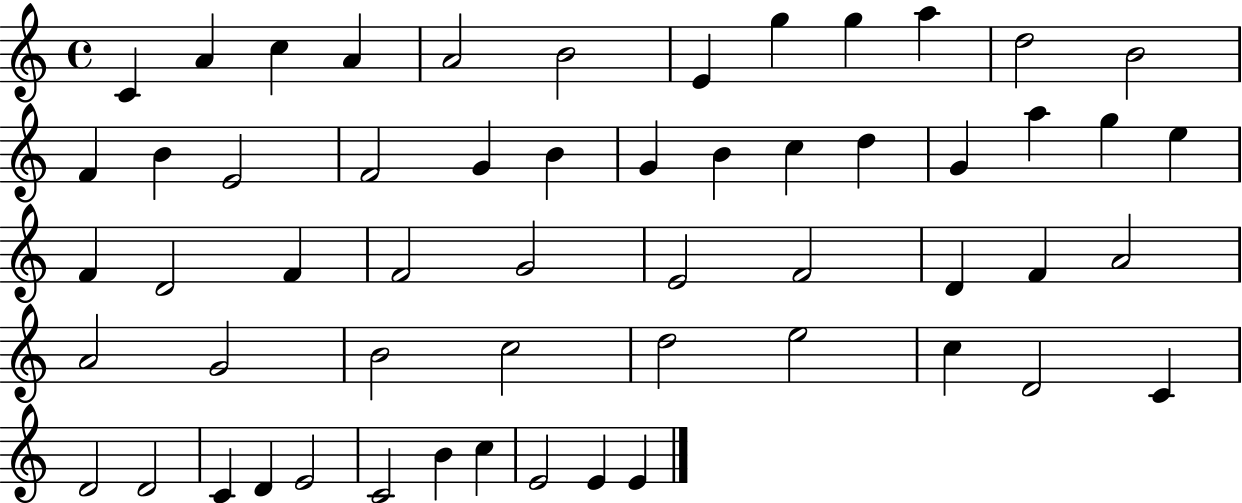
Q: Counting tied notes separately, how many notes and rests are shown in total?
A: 56